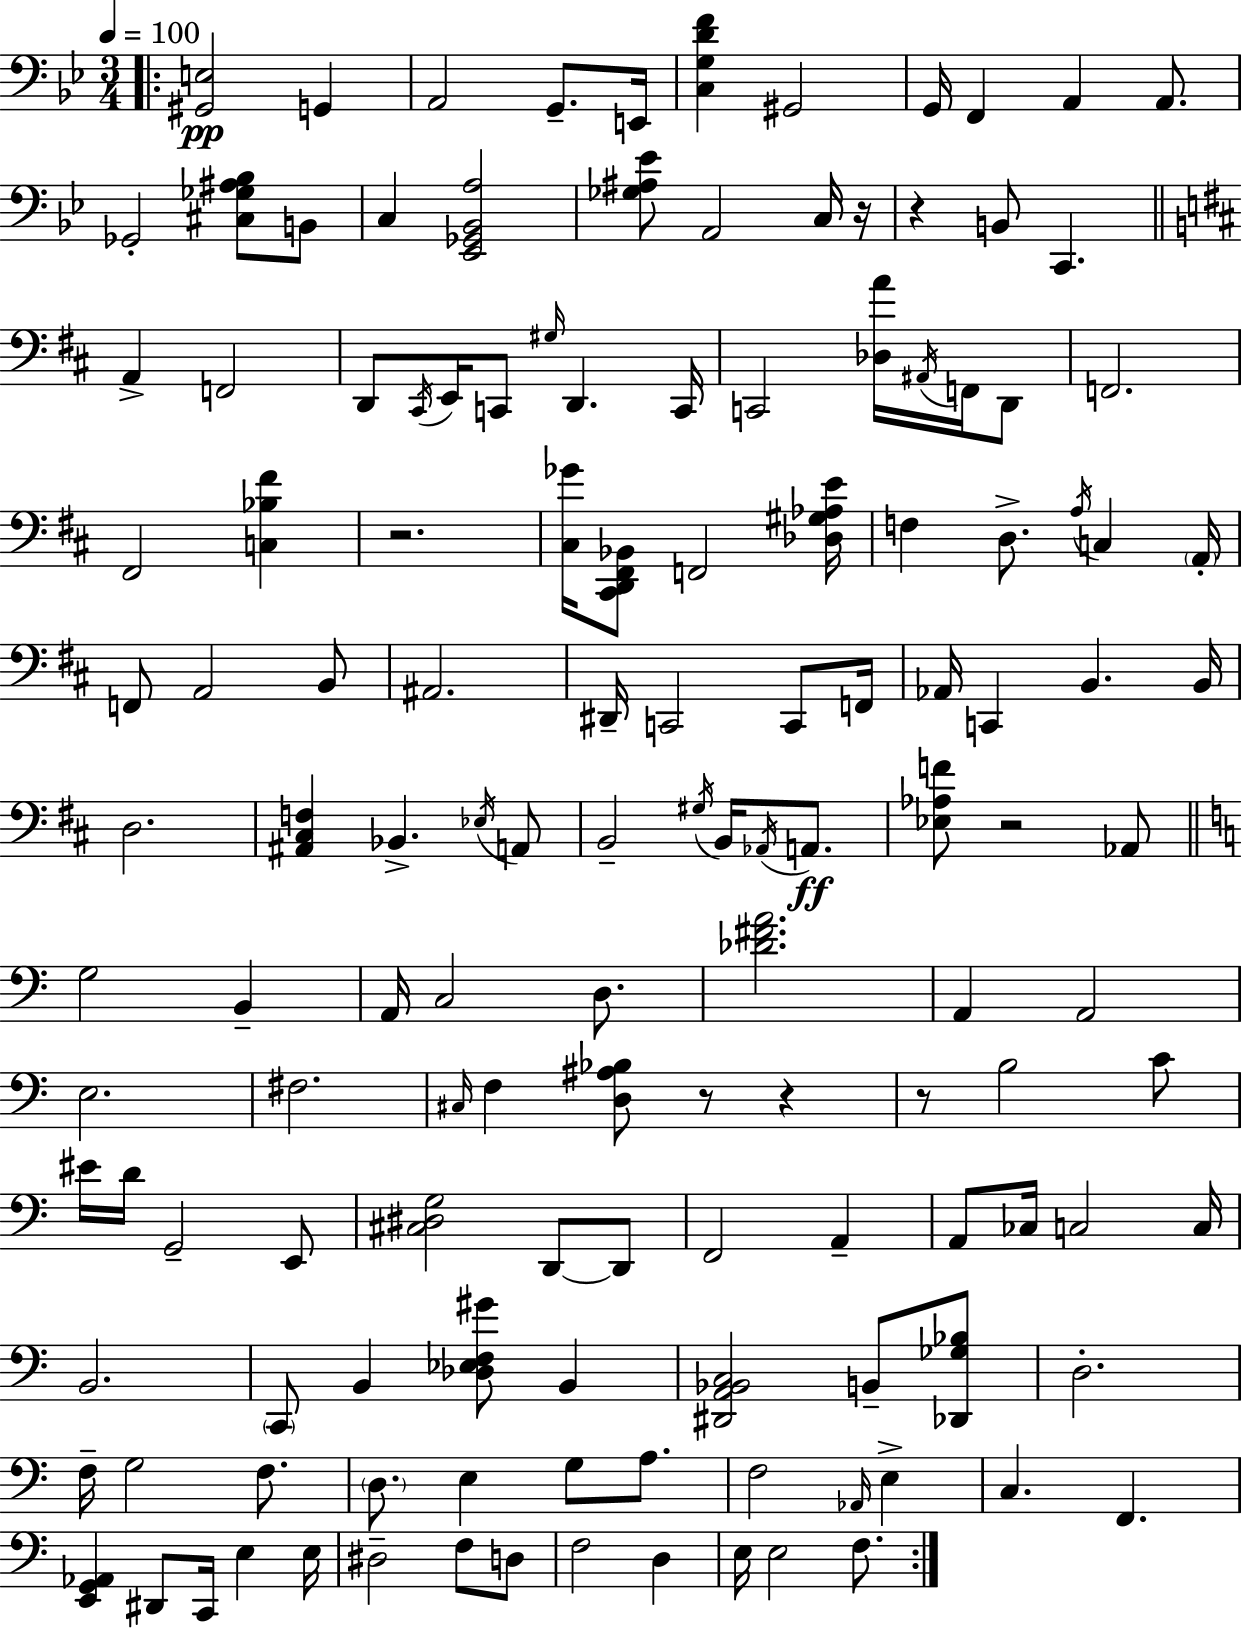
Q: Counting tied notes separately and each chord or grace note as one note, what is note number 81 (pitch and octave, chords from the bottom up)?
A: F#3